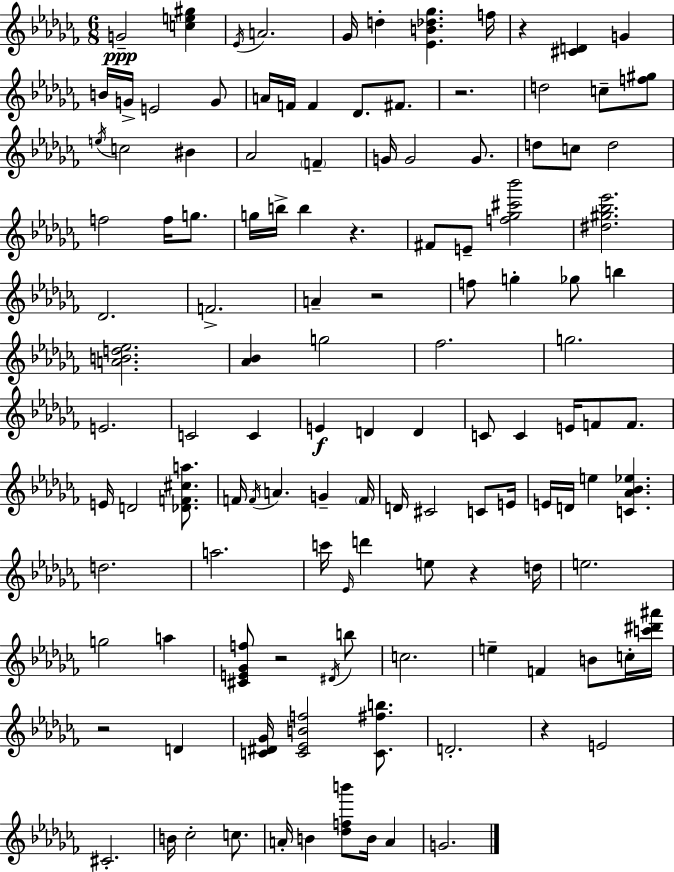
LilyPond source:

{
  \clef treble
  \numericTimeSignature
  \time 6/8
  \key aes \minor
  g'2--\ppp <c'' e'' gis''>4 | \acciaccatura { ees'16 } a'2. | ges'16 d''4-. <ees' b' des'' ges''>4. f''16 | r4 <cis' d'>4 g'4 | \break b'16 g'16-> e'2 g'8 | a'16 f'16 f'4 des'8. fis'8. | r2. | d''2 c''8-- <f'' gis''>8 | \break \acciaccatura { e''16 } c''2 bis'4 | aes'2 \parenthesize f'4-- | g'16 g'2 g'8. | d''8 c''8 d''2 | \break f''2 f''16 g''8. | g''16 b''16-> b''4 r4. | fis'8 e'8-- <f'' ges'' cis''' bes'''>2 | <dis'' gis'' bes'' ees'''>2. | \break des'2. | f'2.-> | a'4-- r2 | f''8 g''4-. ges''8 b''4 | \break <a' b' d'' ees''>2. | <aes' bes'>4 g''2 | fes''2. | g''2. | \break e'2. | c'2 c'4 | e'4\f d'4 d'4 | c'8 c'4 e'16 f'8 f'8. | \break e'16 d'2 <des' f' cis'' a''>8. | f'16 \acciaccatura { f'16 } a'4. g'4-- \parenthesize f'16 | d'16 cis'2 c'8 e'16 | e'16 d'16 e''4 <c' aes' bes' ees''>4. | \break d''2. | a''2. | c'''16 \grace { ees'16 } d'''4 e''8 r4 d''16 | e''2. | \break g''2 a''4 | <cis' e' ges' f''>8 r2 \acciaccatura { dis'16 } b''8 | c''2. | e''4-- f'4 b'8 c''16-. <c''' dis''' ais'''>16 | \break r2 d'4 | <c' dis' ges'>16 <c' ees' b' f''>2 <c' fis'' b''>8. | d'2.-. | r4 e'2 | \break cis'2.-. | b'16 ces''2-. c''8. | a'16-. b'4 <des'' f'' b'''>8 b'16 a'4 | g'2. | \break \bar "|."
}